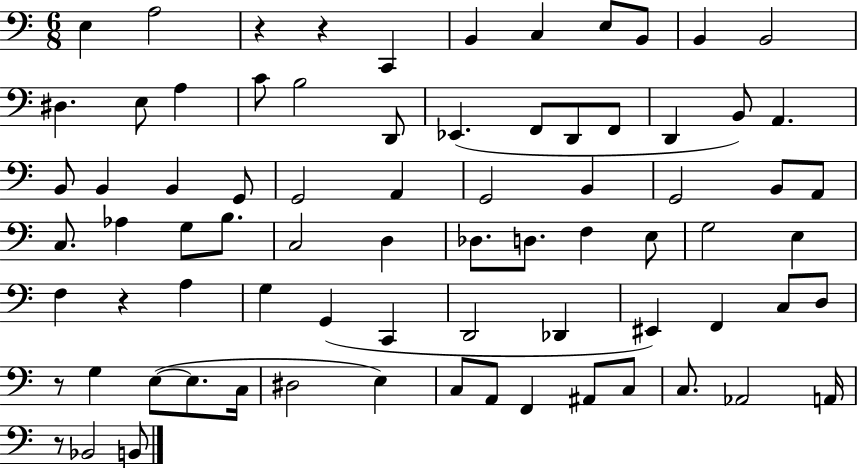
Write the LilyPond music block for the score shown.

{
  \clef bass
  \numericTimeSignature
  \time 6/8
  \key c \major
  e4 a2 | r4 r4 c,4 | b,4 c4 e8 b,8 | b,4 b,2 | \break dis4. e8 a4 | c'8 b2 d,8 | ees,4.( f,8 d,8 f,8 | d,4 b,8) a,4. | \break b,8 b,4 b,4 g,8 | g,2 a,4 | g,2 b,4 | g,2 b,8 a,8 | \break c8. aes4 g8 b8. | c2 d4 | des8. d8. f4 e8 | g2 e4 | \break f4 r4 a4 | g4 g,4( c,4 | d,2 des,4 | eis,4) f,4 c8 d8 | \break r8 g4 e8~( e8. c16 | dis2 e4) | c8 a,8 f,4 ais,8 c8 | c8. aes,2 a,16 | \break r8 bes,2 b,8 | \bar "|."
}